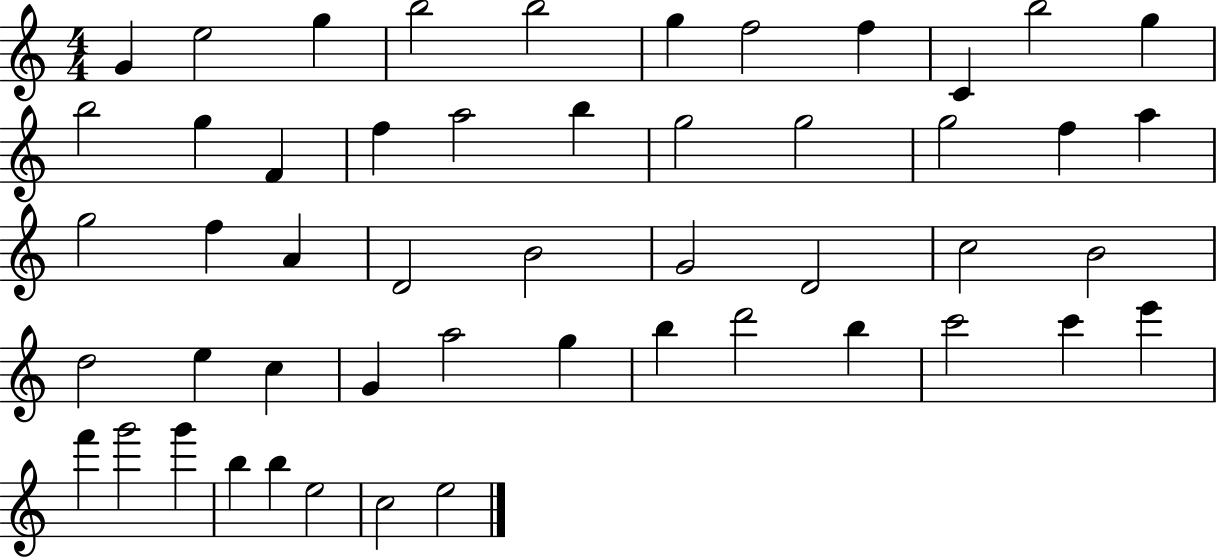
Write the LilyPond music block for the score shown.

{
  \clef treble
  \numericTimeSignature
  \time 4/4
  \key c \major
  g'4 e''2 g''4 | b''2 b''2 | g''4 f''2 f''4 | c'4 b''2 g''4 | \break b''2 g''4 f'4 | f''4 a''2 b''4 | g''2 g''2 | g''2 f''4 a''4 | \break g''2 f''4 a'4 | d'2 b'2 | g'2 d'2 | c''2 b'2 | \break d''2 e''4 c''4 | g'4 a''2 g''4 | b''4 d'''2 b''4 | c'''2 c'''4 e'''4 | \break f'''4 g'''2 g'''4 | b''4 b''4 e''2 | c''2 e''2 | \bar "|."
}